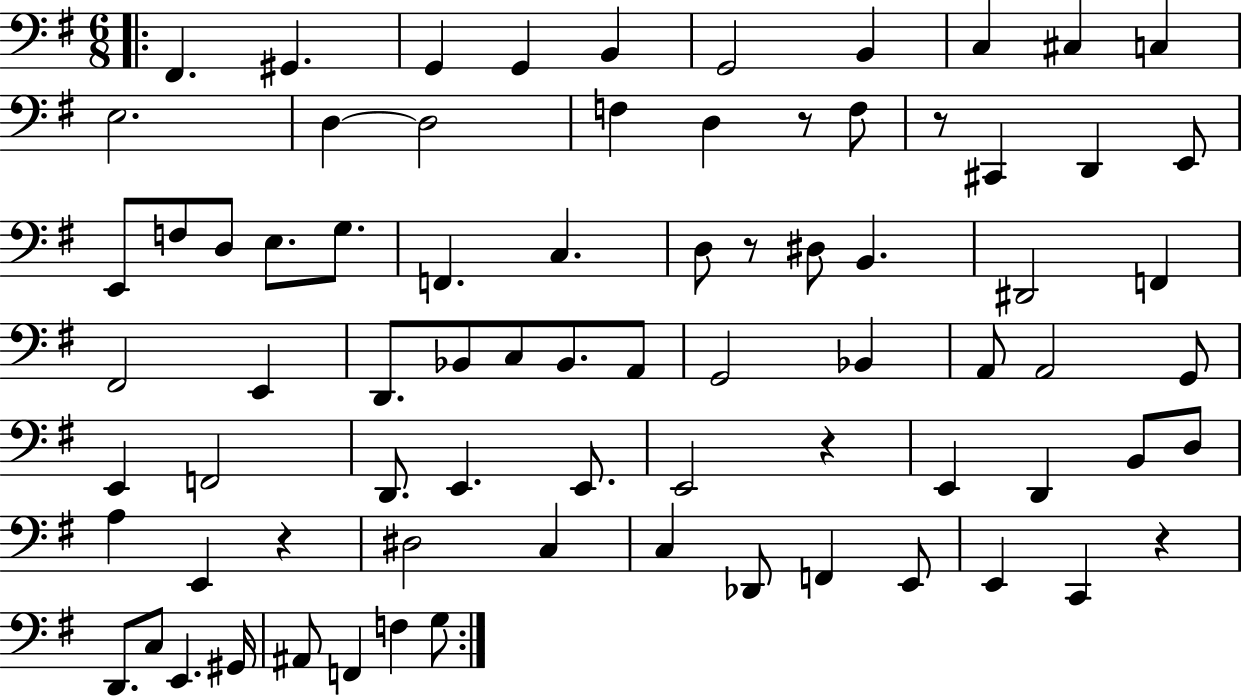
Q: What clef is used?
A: bass